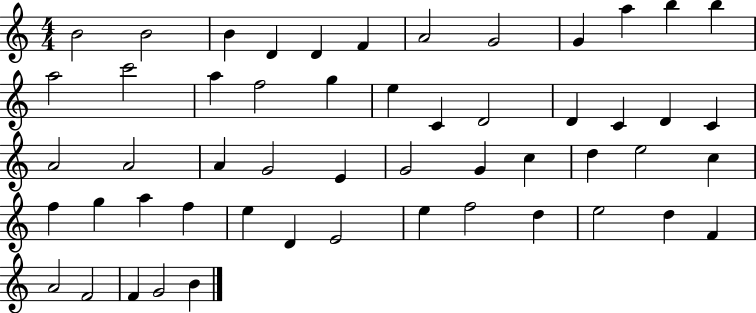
X:1
T:
M:4/4
L:1/8
K:C
B4 B4 | B2 D2 D2 F2 | A4 G4 | G2 a2 b2 b2 |
a4 c'4 | a2 f4 g2 | e2 C2 D4 | D2 C2 D2 C2 |
A4 A4 | A2 G4 E2 | G4 G2 c2 | d2 e4 c2 |
f2 g2 a2 f2 | e2 D2 E4 | e2 f4 d2 | e4 d2 F2 |
A4 F4 | F2 G4 B2 |]